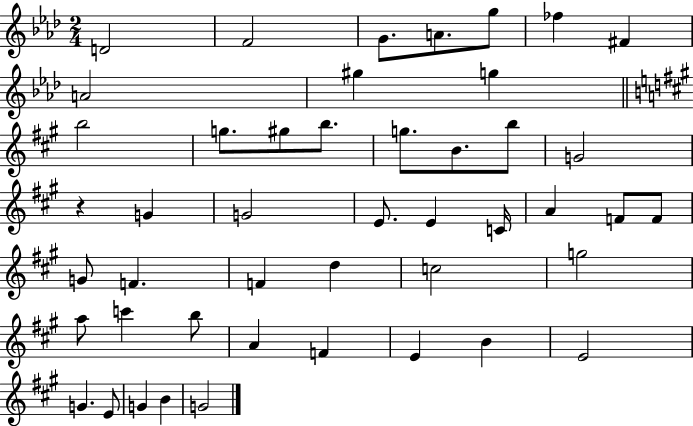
{
  \clef treble
  \numericTimeSignature
  \time 2/4
  \key aes \major
  d'2 | f'2 | g'8. a'8. g''8 | fes''4 fis'4 | \break a'2 | gis''4 g''4 | \bar "||" \break \key a \major b''2 | g''8. gis''8 b''8. | g''8. b'8. b''8 | g'2 | \break r4 g'4 | g'2 | e'8. e'4 c'16 | a'4 f'8 f'8 | \break g'8 f'4. | f'4 d''4 | c''2 | g''2 | \break a''8 c'''4 b''8 | a'4 f'4 | e'4 b'4 | e'2 | \break g'4. e'8 | g'4 b'4 | g'2 | \bar "|."
}